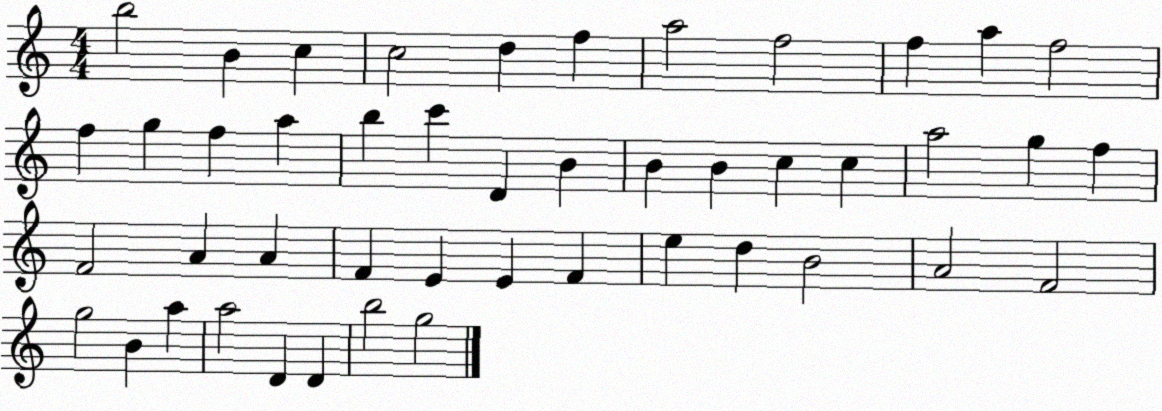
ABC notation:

X:1
T:
M:4/4
L:1/8
K:C
b4 B2 c2 | c4 d2 f2 | a4 f4 | f2 a2 f4 |
f2 g2 f2 a2 | b2 c'2 D2 B2 | B2 B2 c2 c2 | a4 g2 f2 |
F4 A2 A2 | F2 E2 E2 F2 | e2 d2 B4 | A4 F4 |
g4 B2 a2 | a4 D2 D2 | b4 g4 |]